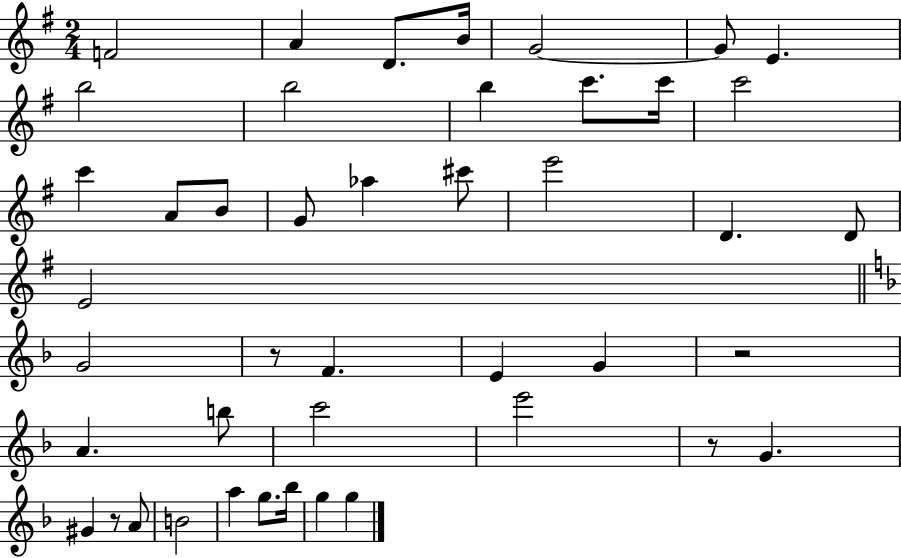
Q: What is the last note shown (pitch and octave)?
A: G5